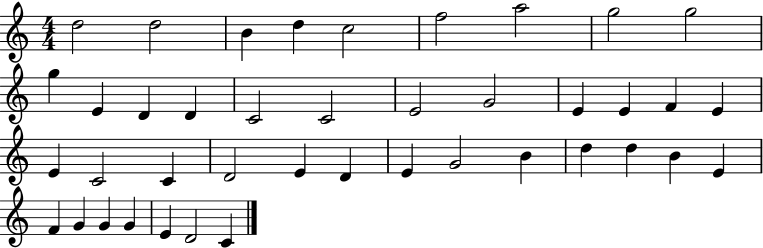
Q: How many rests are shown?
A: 0